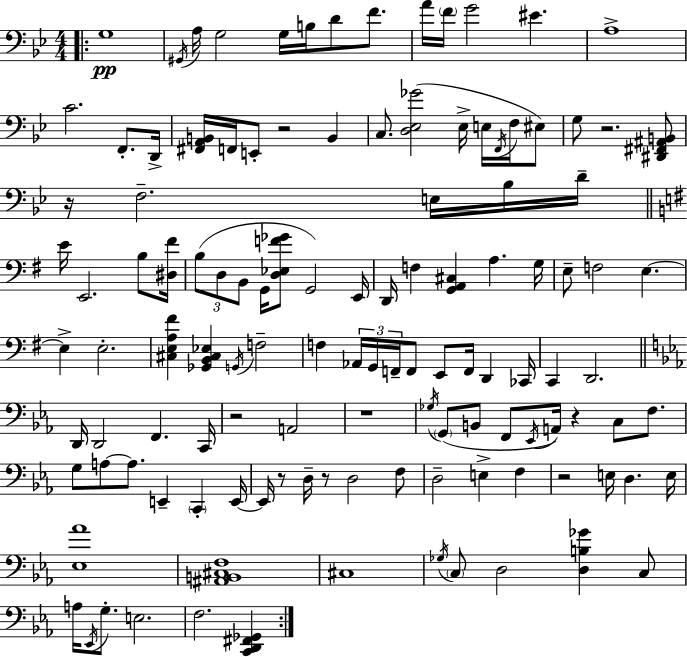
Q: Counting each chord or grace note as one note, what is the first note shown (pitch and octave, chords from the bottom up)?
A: G3